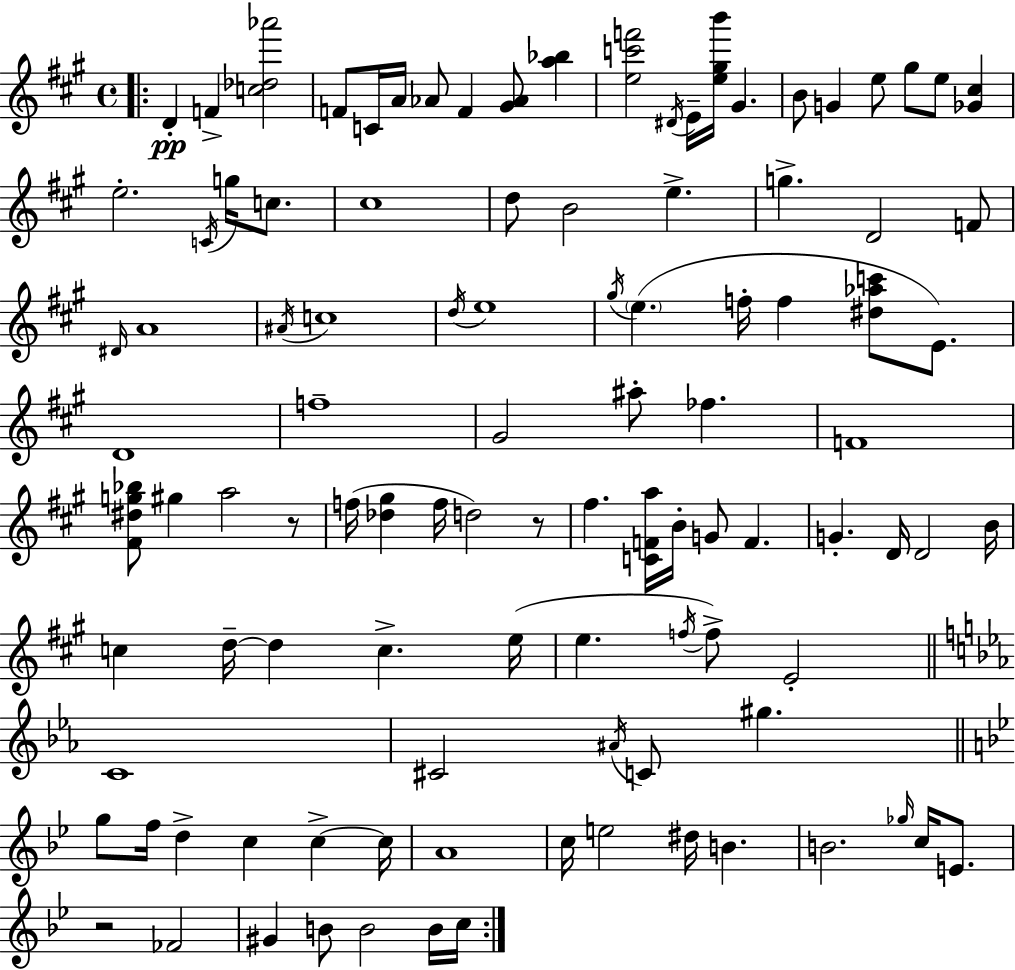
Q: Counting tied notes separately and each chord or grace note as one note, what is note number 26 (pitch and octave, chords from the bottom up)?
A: C#5